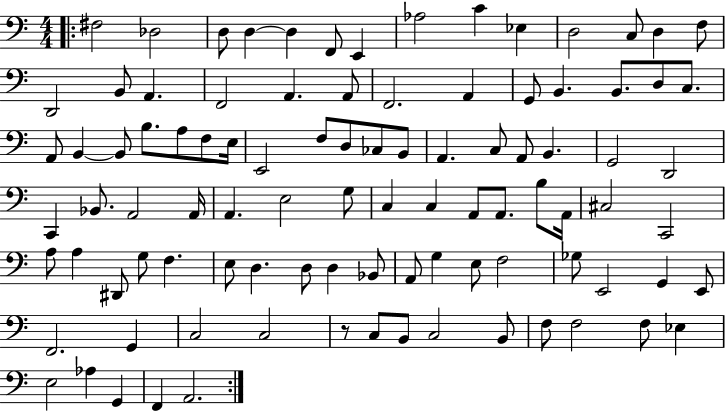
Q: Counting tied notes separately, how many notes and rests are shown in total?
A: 96